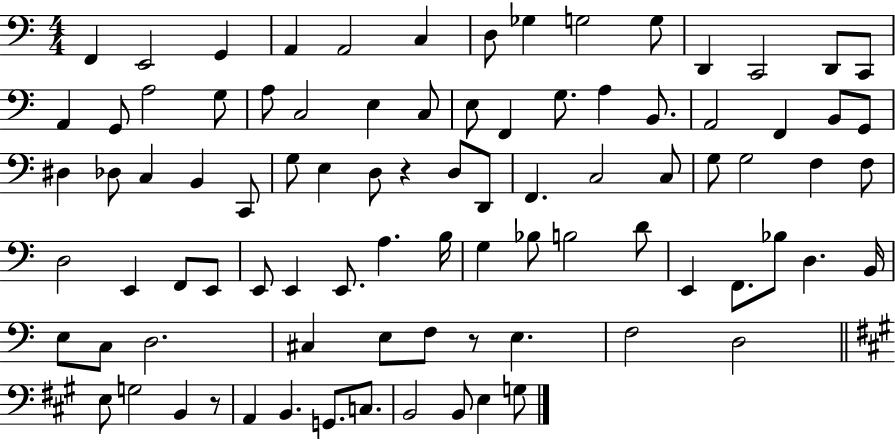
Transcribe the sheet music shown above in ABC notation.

X:1
T:
M:4/4
L:1/8
K:C clef=bass
F,,2 E,,4 G,,2 | A,,2 A,,4 C,2 | D, _G,2 =G,4 =G, | D,,2 C,,4 D,, C,, |
A,,2 G,, A,4 G, | A, C,4 E,2 C, | E, F,,2 G,3/2 A,2 B,,3/2 | A,,4 F,,2 B,, G,, |
^D,2 _D, C,2 B,,2 C,, | G, E,2 D, z2 D, D,, | F,,3 C,4 C, | G, G,4 F,2 F, |
D,4 E,,2 F,, E,, | E,, E,,2 E,,3/2 A,3 B,/2 | G,2 _B, =B,4 D | E,,2 F,,3/2 _B, D,3 =B,,/2 |
E, C, D,6 | ^C,2 E, F, z E,3 | F,4 D,4 ||
K:A clef=bass
E, =G,4 B,,2 z | A,,2 B,,3 =G,,3/2 =C,3/2 | B,,4 B,, E,2 =G, |]